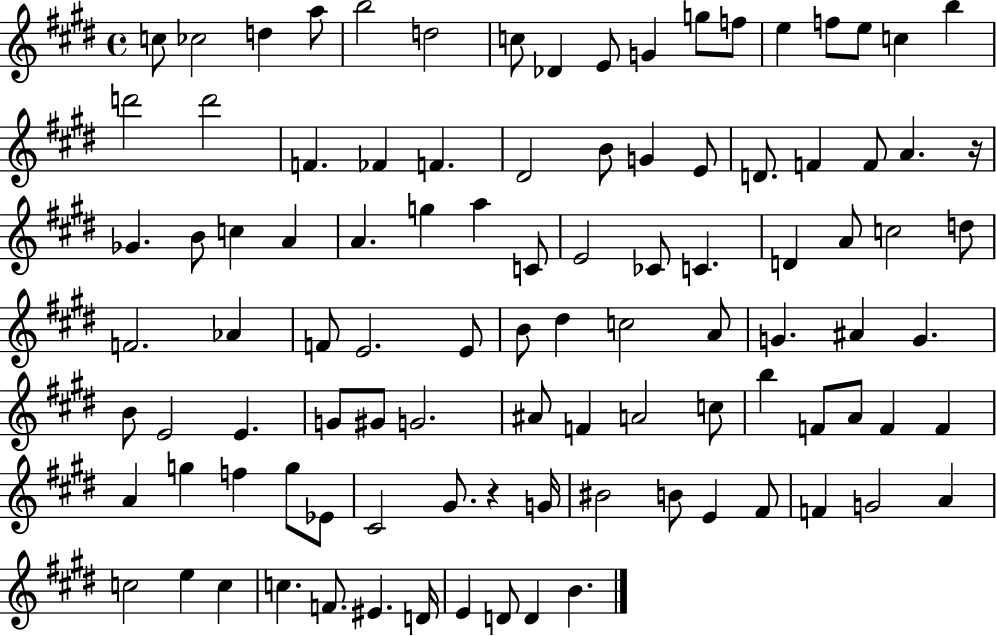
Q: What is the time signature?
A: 4/4